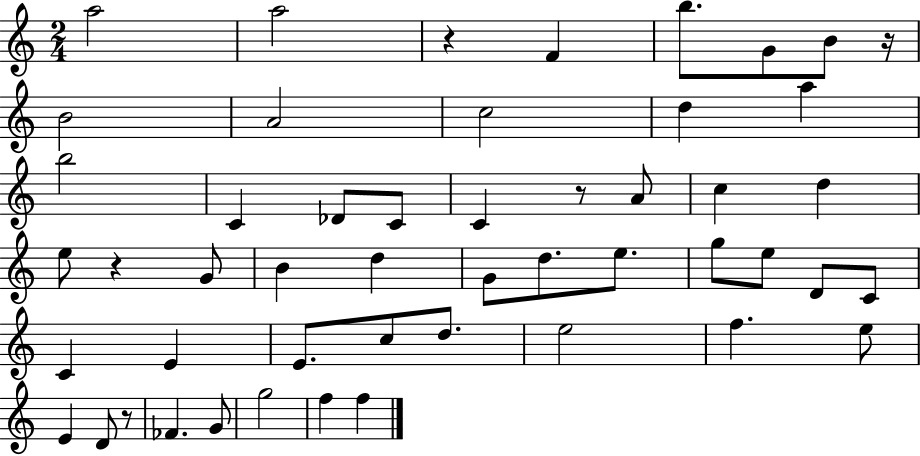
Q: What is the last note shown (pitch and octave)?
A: F5